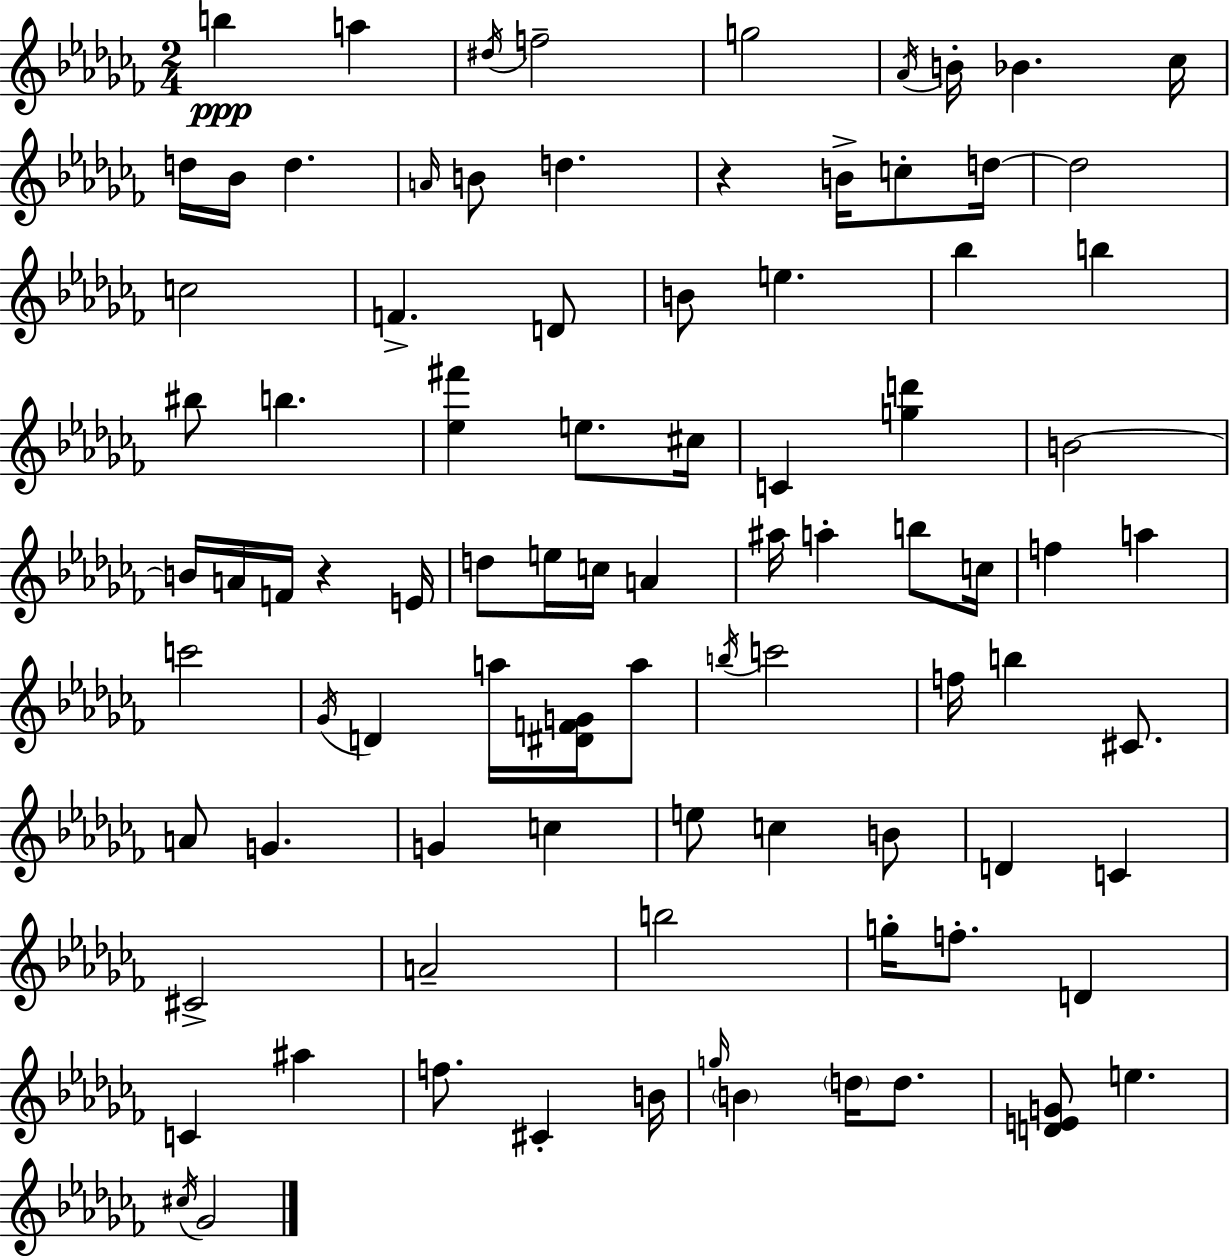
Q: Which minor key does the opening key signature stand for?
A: Ab minor